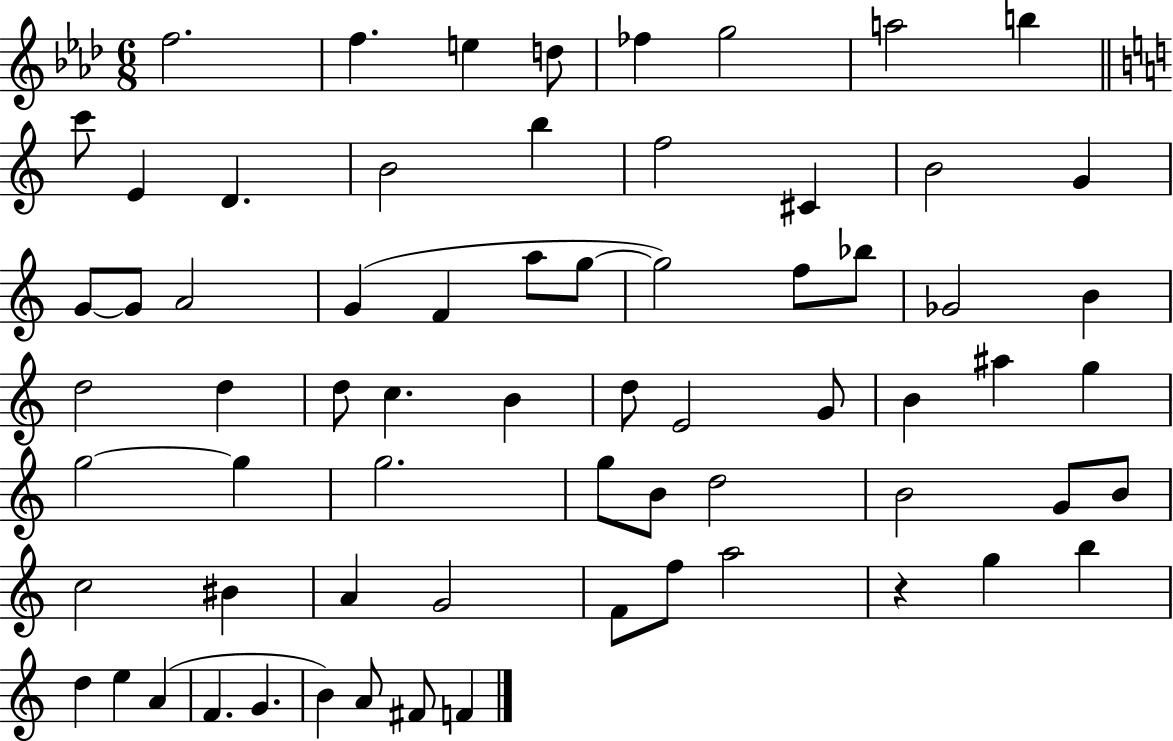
{
  \clef treble
  \numericTimeSignature
  \time 6/8
  \key aes \major
  f''2. | f''4. e''4 d''8 | fes''4 g''2 | a''2 b''4 | \break \bar "||" \break \key c \major c'''8 e'4 d'4. | b'2 b''4 | f''2 cis'4 | b'2 g'4 | \break g'8~ g'8 a'2 | g'4( f'4 a''8 g''8~ | g''2) f''8 bes''8 | ges'2 b'4 | \break d''2 d''4 | d''8 c''4. b'4 | d''8 e'2 g'8 | b'4 ais''4 g''4 | \break g''2~ g''4 | g''2. | g''8 b'8 d''2 | b'2 g'8 b'8 | \break c''2 bis'4 | a'4 g'2 | f'8 f''8 a''2 | r4 g''4 b''4 | \break d''4 e''4 a'4( | f'4. g'4. | b'4) a'8 fis'8 f'4 | \bar "|."
}